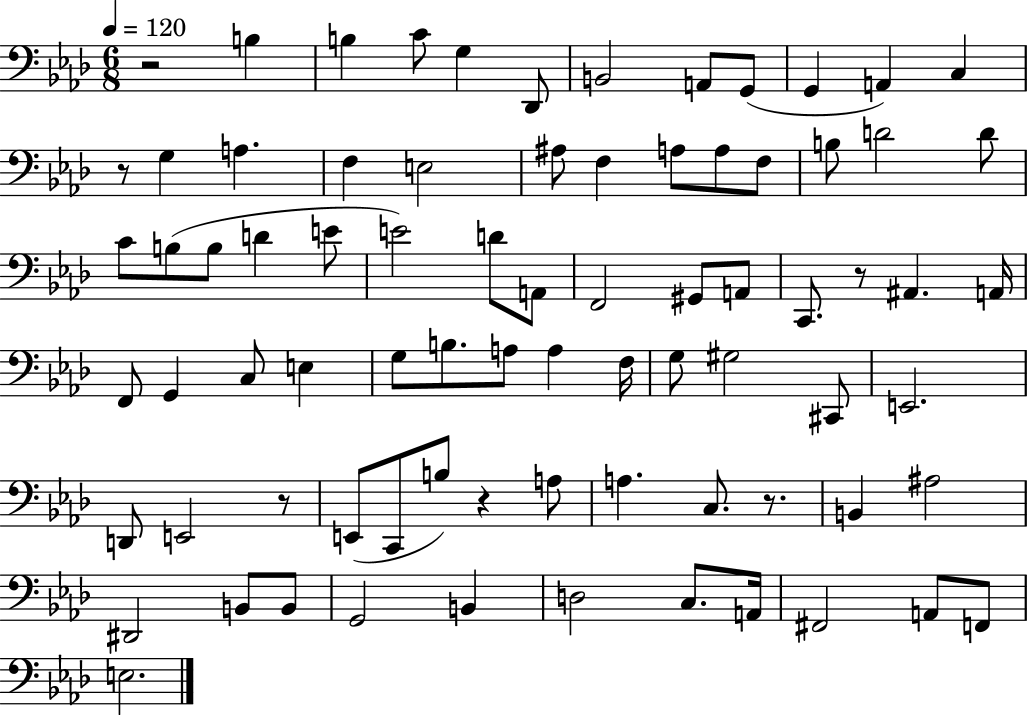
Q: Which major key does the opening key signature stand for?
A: Ab major